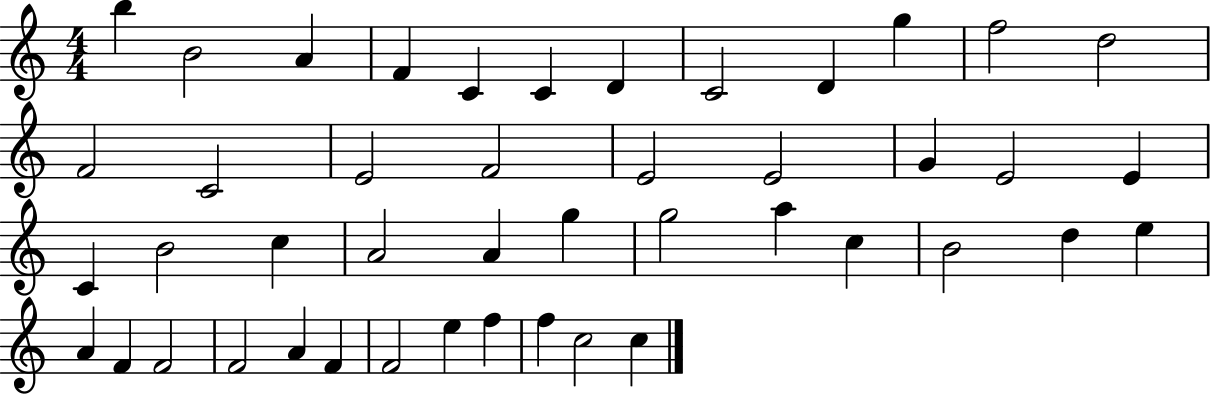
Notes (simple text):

B5/q B4/h A4/q F4/q C4/q C4/q D4/q C4/h D4/q G5/q F5/h D5/h F4/h C4/h E4/h F4/h E4/h E4/h G4/q E4/h E4/q C4/q B4/h C5/q A4/h A4/q G5/q G5/h A5/q C5/q B4/h D5/q E5/q A4/q F4/q F4/h F4/h A4/q F4/q F4/h E5/q F5/q F5/q C5/h C5/q